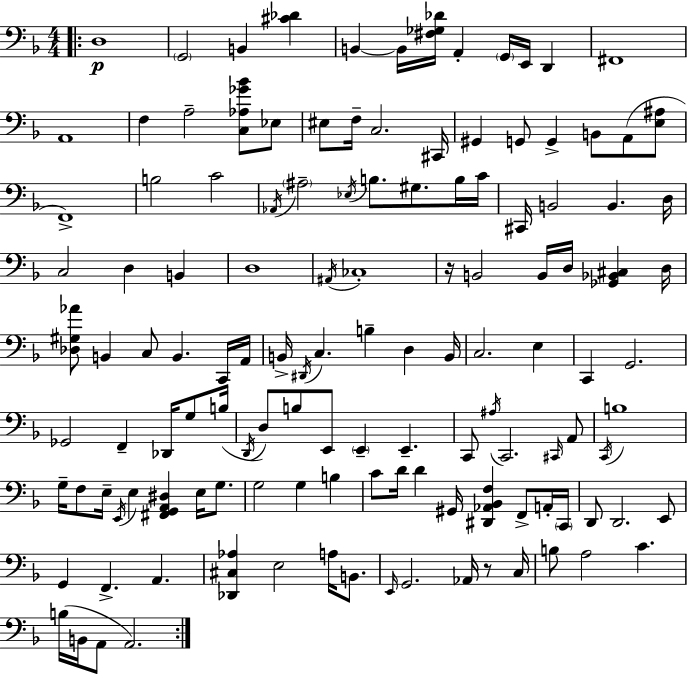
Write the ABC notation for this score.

X:1
T:
M:4/4
L:1/8
K:F clef=bass
|: !p!D,8 | G,,4 =B,,2 [^C_D]2 | =B,,2- =B,,/2 [^F,_G,_D]/2 .A,,2 =G,,/2 E,,/2 =D,,2 | ^F,,8 |
A,,8 | F,2 !tenuto!A,4 [C,_A,_GB] _E, | ^E, !tenuto!F,/2 C,6 ^C,,/2 | ^G,,2 =G,, !accent!=G,,2 =B,, (A,, [E,^A,] |
!accent!F,,8) | =B,4 C4 | {/_A,,/2} !tenuto!^A,4 {/_E,/2} =B,3/2 ^G,3/2 =B,/2 C/2 | ^C,,/2 =B,,4 =B,,3 D,/2 |
C,4 D,2 =B,,2 | D,8 | {/^A,,/2} ._C,8 | z/2 =B,,4 =B,,/2 D,/2 [_G,,_B,,^C,]2 D,/2 |
[_D,^G,_A] =B,,2 C, =B,,3 C,,/2 =A,,/2 | !accent!=B,,/2 {/^D,,/2} C,3 !tenuto!=B,2 =D,2 =B,,/2 | C,6 E,2 | C,,2 G,,6 |
_G,,4 !tenuto!F,,2 _D,,/2 =G, (=B,/2 | {/D,,/2} D,) =B, E,, !tenuto!E,,2 !tenuto!E,,3 | C,, {/^A,/2} C,,6 {^C,,/2} =A,, | {/C,,/2} =B,8 |
!tenuto!G,/2 F, !tenuto!E,/2 {/E,,/2} E,2 [^F,,G,,A,,^D,]2 E,/2 G,3/2 | G,4 G,2 =B,2 | C D/2 D2 ^G,,/2 [^D,,_A,,B,,F,]2 !accent!F,, .=A,,/2 C,,/2 | D,, D,,6 E,, |
G,,2 !accent!F,,3 A,,3 | [_D,,^C,_A,]2 E,4 =A,/2 =B,,3/2 | {E,,/2} G,,6 _A,,/2 z C,/2 | =B, A,4 C3 |
(=B,/2 =B,,/2 A,, A,,6) :|